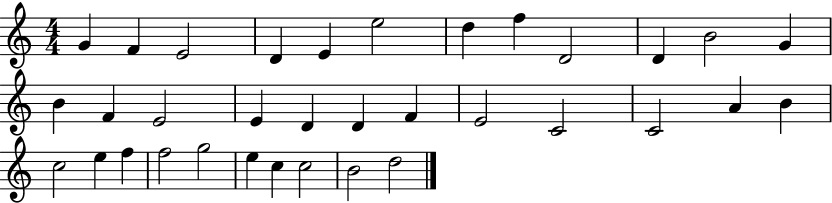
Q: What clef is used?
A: treble